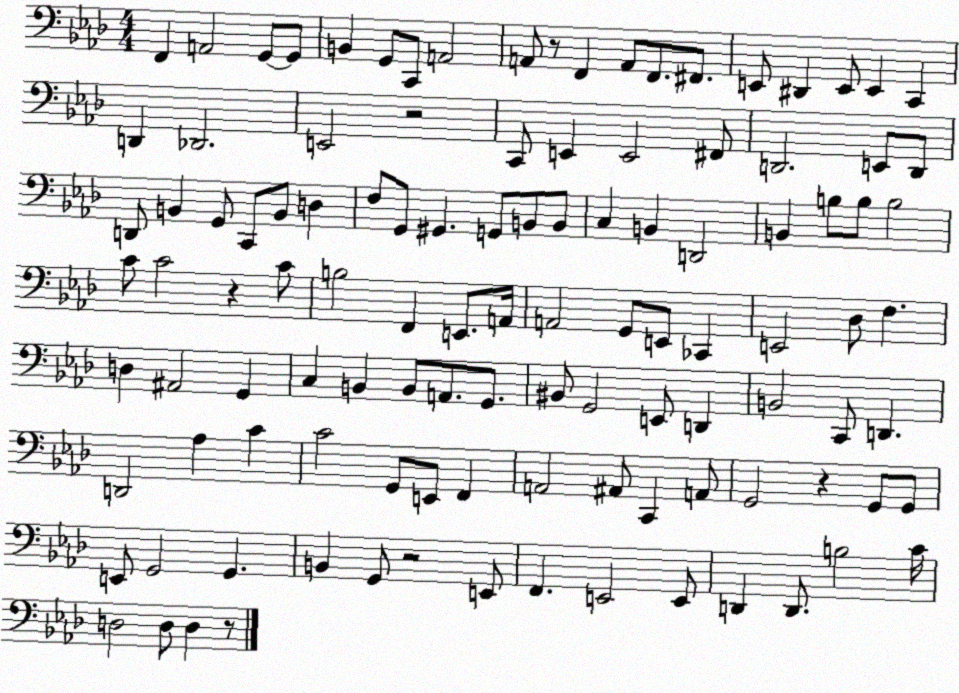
X:1
T:
M:4/4
L:1/8
K:Ab clef=bass
F,,2 =A,,4 G,,- G,, | =B,,2 G,, C,, =A,,4 | =A,, z F,,2 =A,, F,,3/2 ^F,,3/2 | =E,, ^D,,2 =E,, =E,,2 C,,2 |
=D,,2 _D,,6 | =E,,4 z4 | C,, =E,,2 =E,,4 ^F,, | =D,,6 =E,, =D,, |
=D,, =B,,2 G,, C,, =B,, =D,2 | F, G,, ^G,,3 =G,, =B,, =B,, | C,2 =B,,2 =D,,4 | =B,,2 =B, =B, =B,4 |
C C4 z2 C | =B,4 F,,2 =E,,3/2 =A,,/2 | =A,,4 G,, =E,, _C,,2 | =E,,4 D, F,3 |
=D,2 ^A,,4 G,,2 | C,2 =B,,2 =B,, =A,,3/2 G,,3/2 | ^B,, G,,4 =E,, =D,,2 | =B,,4 C,, =D,,3 |
=D,,4 A,2 C2 | C4 G,, =E,, F,,2 | =A,,4 ^A,, C,,2 =A,, | G,,4 z2 G,, G,, |
=E,, G,,4 G,,3 | =B,,2 G,, z4 =E,, | F,,3 =E,,4 =E,, | =D,,2 =D,,3/2 =B,4 C/2 |
=D,4 =D, =D,2 z |]